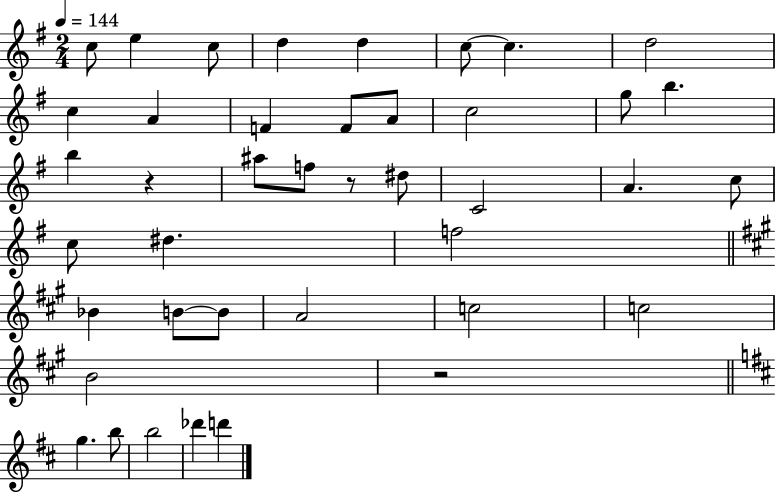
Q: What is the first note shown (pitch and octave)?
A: C5